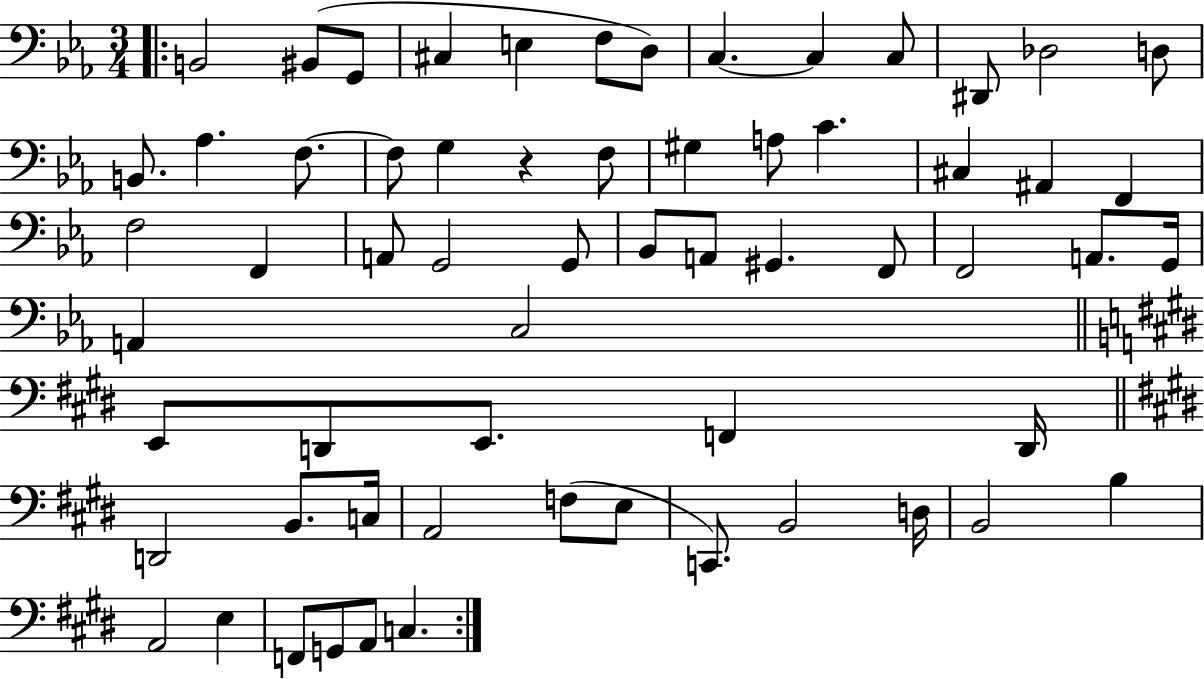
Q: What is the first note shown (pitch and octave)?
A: B2